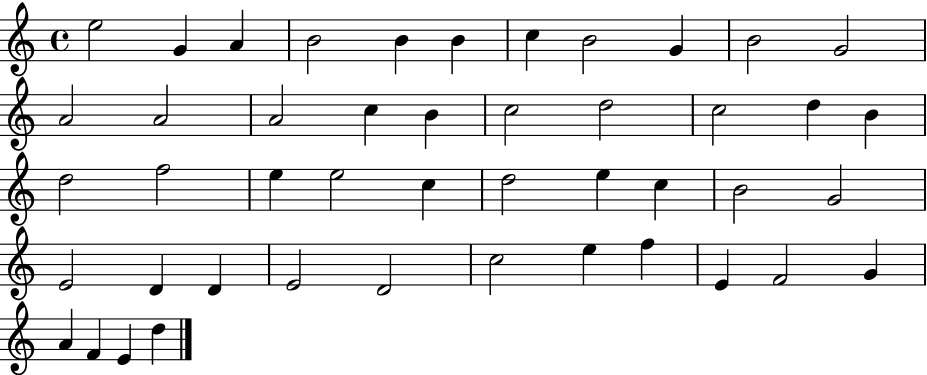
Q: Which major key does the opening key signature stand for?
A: C major